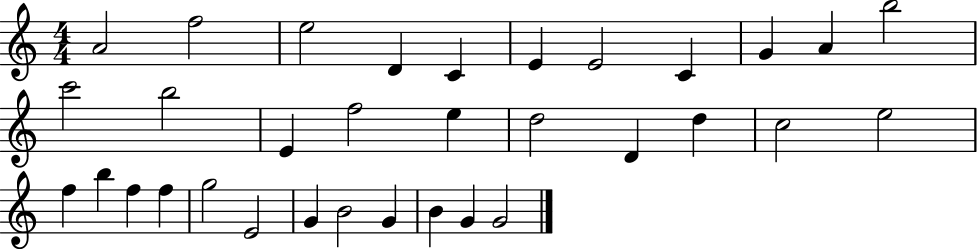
X:1
T:
M:4/4
L:1/8
K:C
A4 f4 | e4 D2 C2 | E2 E4 C2 | G2 A2 b4 |
c'4 b4 | E2 f4 e2 | d4 D2 d2 | c4 e4 |
f2 b2 f2 f2 | g4 E4 | G2 B4 G2 | B2 G2 G4 |]